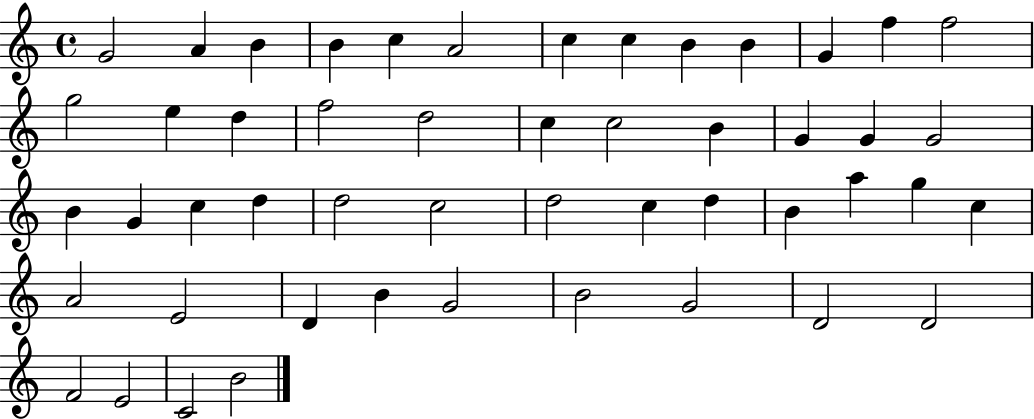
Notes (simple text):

G4/h A4/q B4/q B4/q C5/q A4/h C5/q C5/q B4/q B4/q G4/q F5/q F5/h G5/h E5/q D5/q F5/h D5/h C5/q C5/h B4/q G4/q G4/q G4/h B4/q G4/q C5/q D5/q D5/h C5/h D5/h C5/q D5/q B4/q A5/q G5/q C5/q A4/h E4/h D4/q B4/q G4/h B4/h G4/h D4/h D4/h F4/h E4/h C4/h B4/h